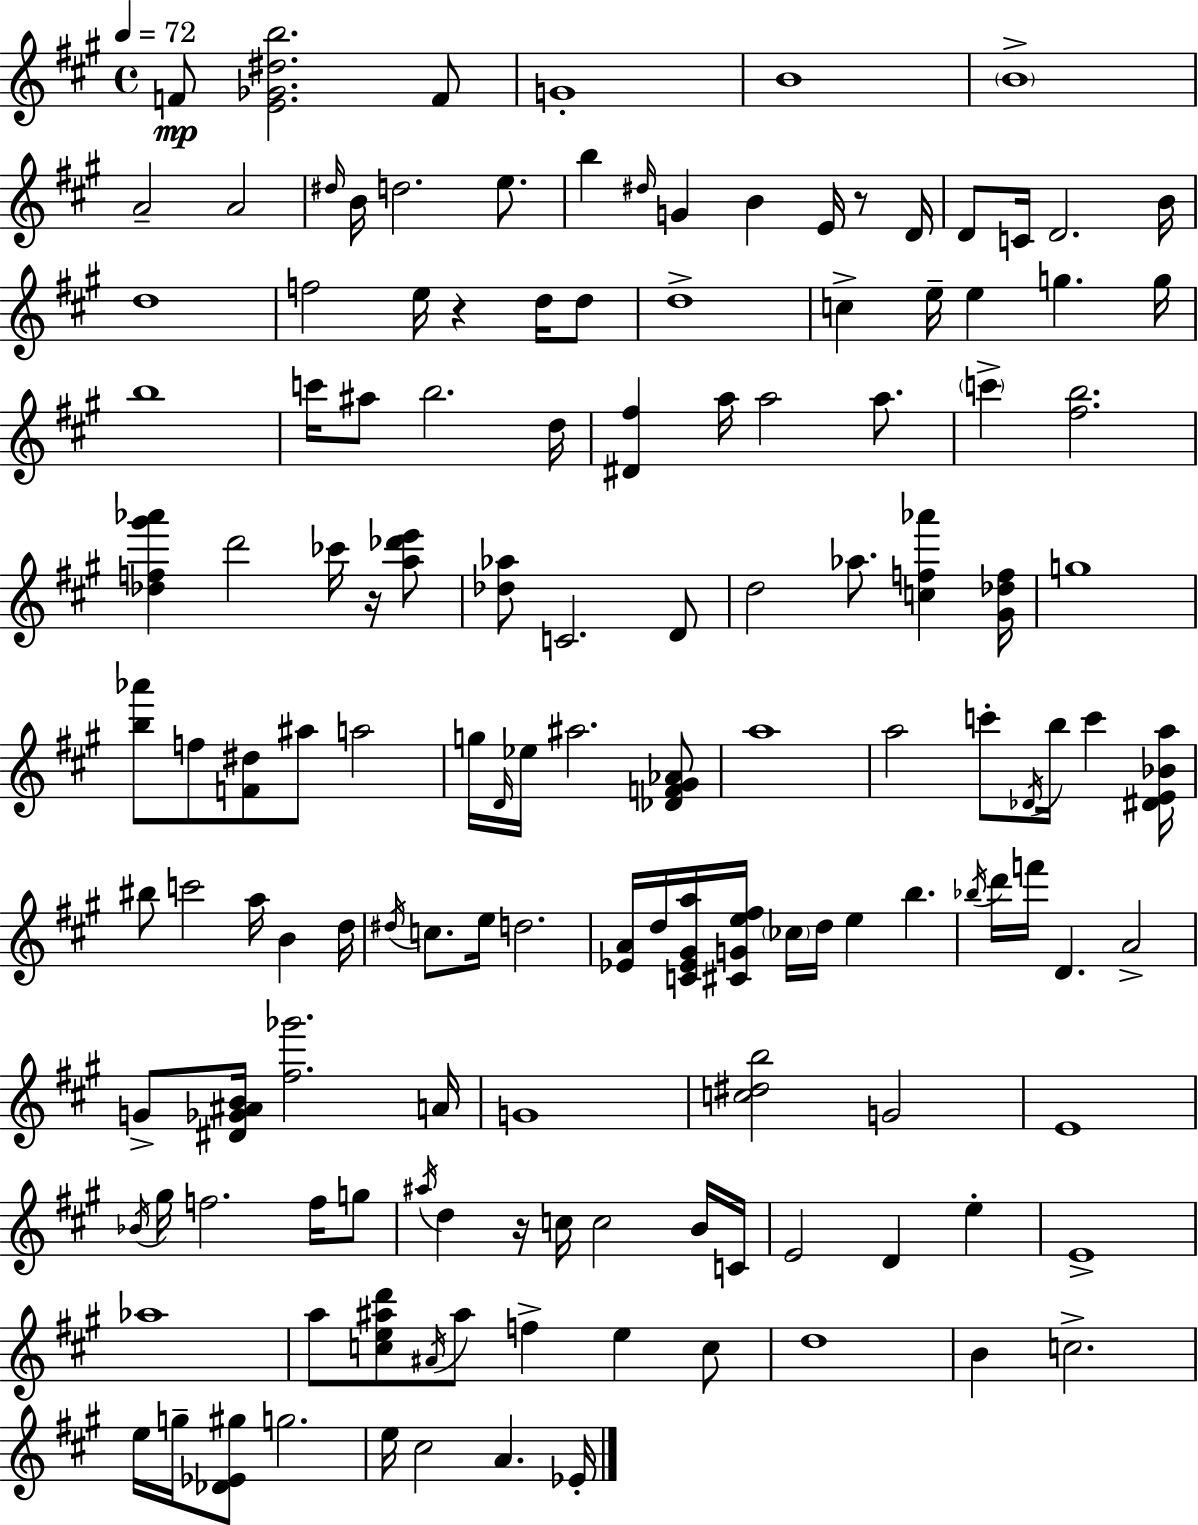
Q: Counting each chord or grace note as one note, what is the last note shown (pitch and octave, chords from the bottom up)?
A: Eb4